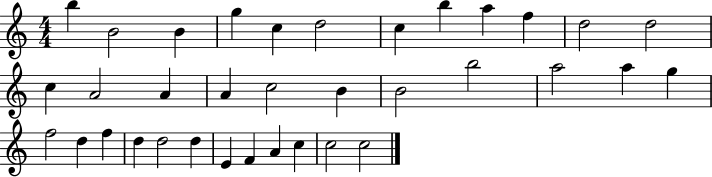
{
  \clef treble
  \numericTimeSignature
  \time 4/4
  \key c \major
  b''4 b'2 b'4 | g''4 c''4 d''2 | c''4 b''4 a''4 f''4 | d''2 d''2 | \break c''4 a'2 a'4 | a'4 c''2 b'4 | b'2 b''2 | a''2 a''4 g''4 | \break f''2 d''4 f''4 | d''4 d''2 d''4 | e'4 f'4 a'4 c''4 | c''2 c''2 | \break \bar "|."
}